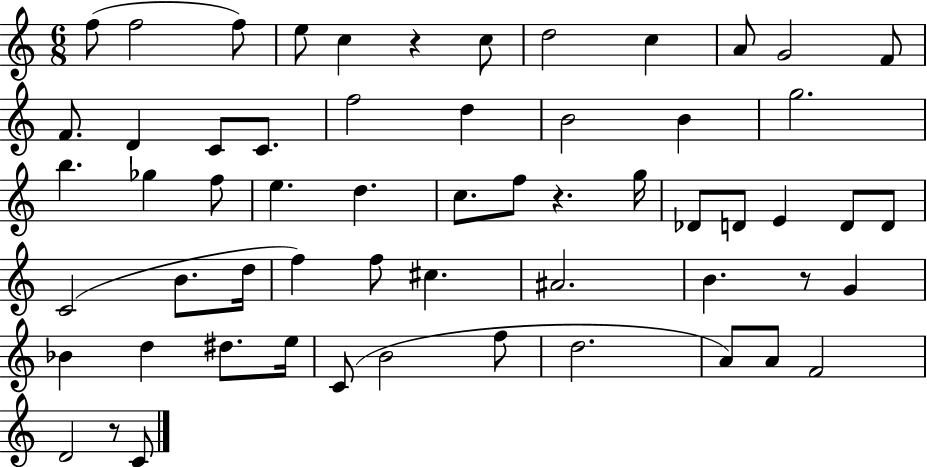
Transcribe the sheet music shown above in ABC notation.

X:1
T:
M:6/8
L:1/8
K:C
(f f4 f) | e c2 z2 c | d4 c2 | A G4 F |
F3/2 D2 C C3/2 | f4 d2 | B4 B2 | g6 |
b3 _g2 f | e3 d3 | c3/2 f z3 g/2 | _D =D E2 =D =D |
(C4 B3/2 d/2 | f2) f ^c3 | ^A6 | B3 z G2 |
_B2 d2 ^d3/2 e/2 | (C B4 f | d6 | A) A F4 |
D4 z C |]